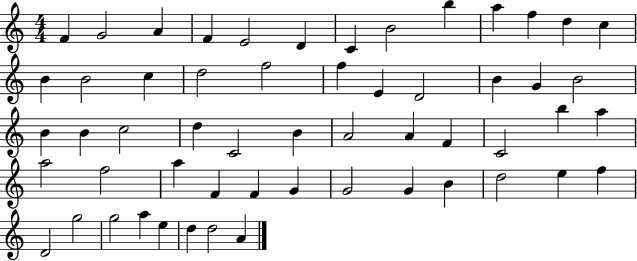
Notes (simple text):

F4/q G4/h A4/q F4/q E4/h D4/q C4/q B4/h B5/q A5/q F5/q D5/q C5/q B4/q B4/h C5/q D5/h F5/h F5/q E4/q D4/h B4/q G4/q B4/h B4/q B4/q C5/h D5/q C4/h B4/q A4/h A4/q F4/q C4/h B5/q A5/q A5/h F5/h A5/q F4/q F4/q G4/q G4/h G4/q B4/q D5/h E5/q F5/q D4/h G5/h G5/h A5/q E5/q D5/q D5/h A4/q